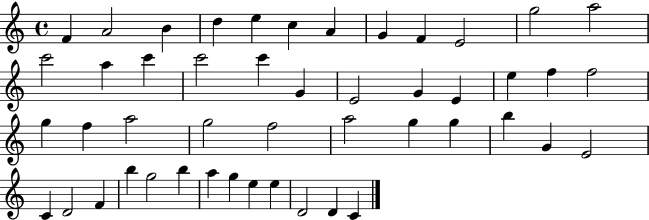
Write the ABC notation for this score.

X:1
T:
M:C
L:1/8
K:C
F2 A4 B2 | d2 e2 c2 A2 | G2 F2 E4 | g4 a4 |
c'4 a2 c'2 | c'4 c'2 G2 | E4 G2 E2 | e2 f2 f4 |
g2 f2 a4 | g4 f4 | a4 g2 g2 | b2 G2 E4 |
C2 D4 F2 | b2 g4 b2 | a2 g2 e2 e2 | D4 D2 C2 |]